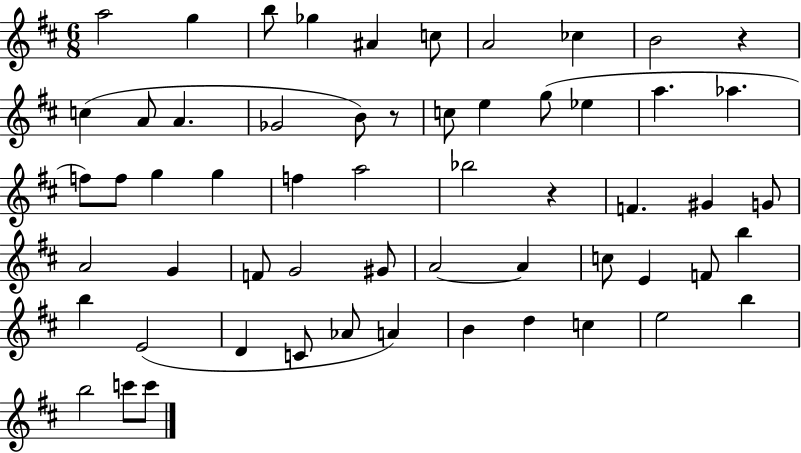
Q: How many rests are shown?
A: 3